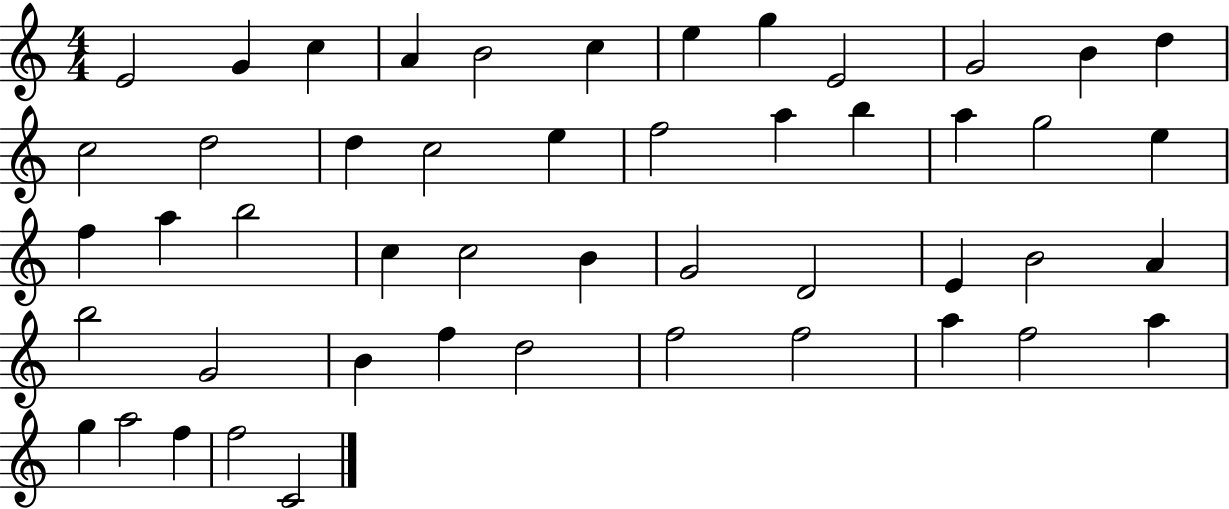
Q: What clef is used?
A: treble